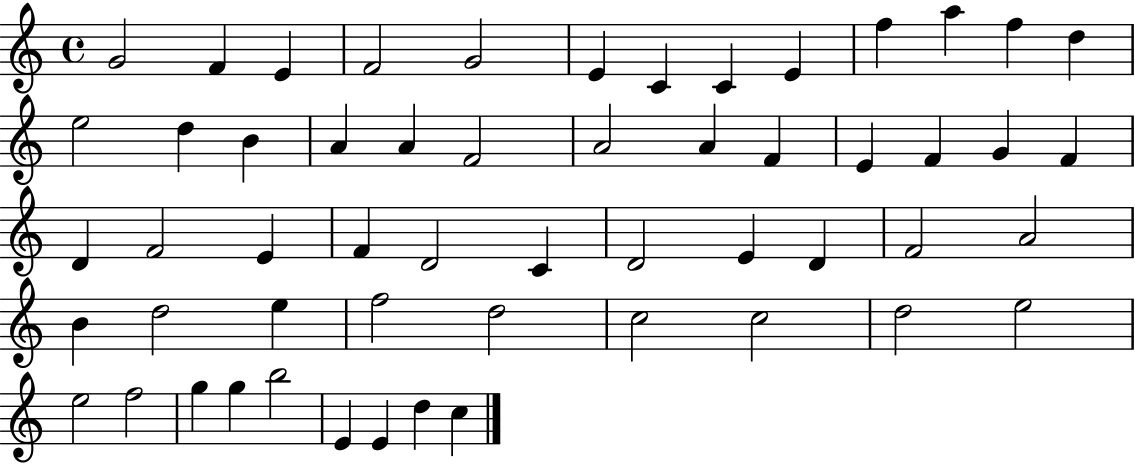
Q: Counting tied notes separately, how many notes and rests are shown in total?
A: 55